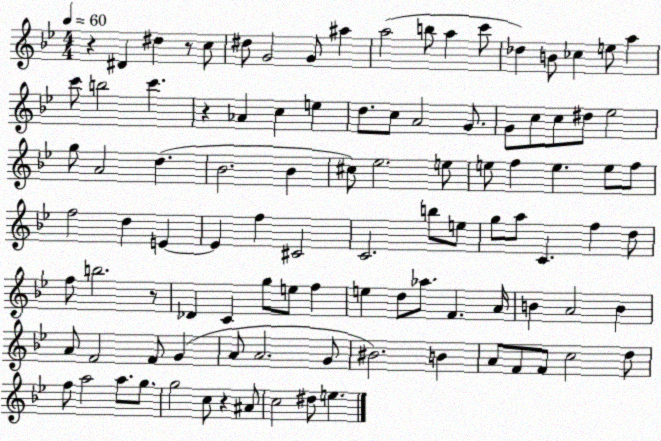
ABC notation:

X:1
T:
M:4/4
L:1/8
Q:1/4=60
K:Bb
z2 ^D2 ^d2 z c | ^d G4 G ^a2 | (a4 =b a2 c' | _d2) =B _c2 =e a2 |
c' =b4 c'3 | z2 _A2 c2 =e2 | d3/2 c A4 G3/2 | G c c ^d e4 |
g A4 (d3 | B6 B2 | ^c) e6 =e | =e f2 =e3 =e f |
f4 d2 =E2- | =E2 f2 ^C4 | C6 =b =e | g a C3 f2 d |
f =b6 z | _D2 C2 g =e f2 | =e2 d _a3/2 F3 =A/2 | =B2 A4 =B2 |
A F4 F (G2 | A A6 G | ^B6) =B2 | A F F c4 d |
f a4 a3/2 g3/2 | g4 c z2 ^A | c4 ^d =e3 |]